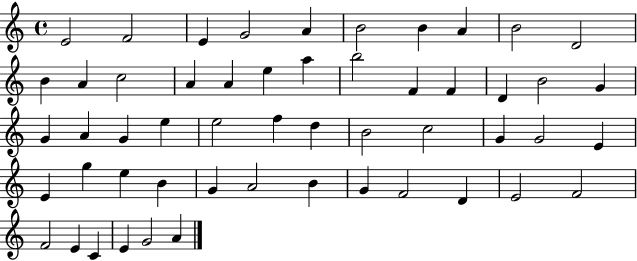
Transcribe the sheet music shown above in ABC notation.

X:1
T:
M:C
L:1/8
K:C
E4 F4 | E2 G4 A2 | B4 B2 A2 | B4 D4 |
B2 A2 c4 | A2 A2 e2 a2 | b4 F2 F2 | D2 B4 G2 |
G2 A2 G2 e2 | e4 f2 d2 | B4 c4 | G2 G4 E2 |
E2 g2 e2 B2 | G2 A4 B2 | G2 F4 D2 | E4 F4 |
F4 E2 C2 | E2 G4 A2 |]